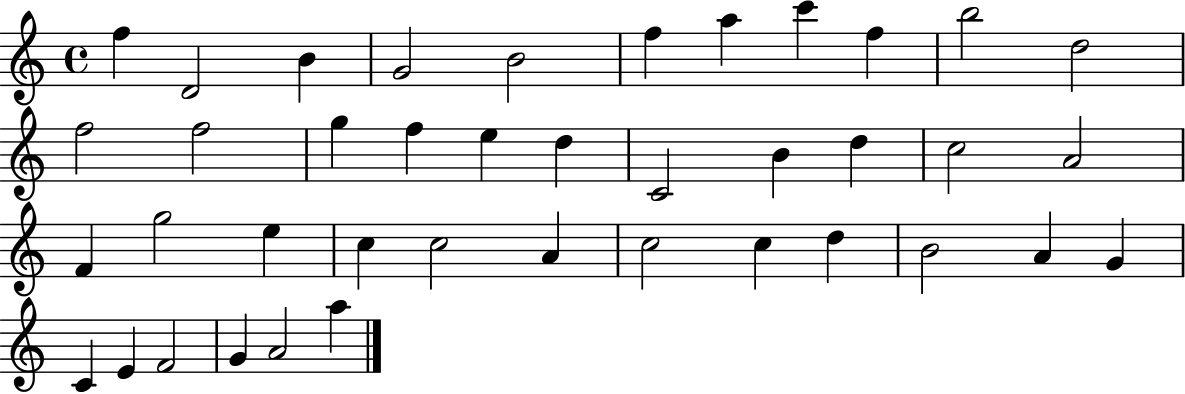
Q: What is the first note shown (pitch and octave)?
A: F5